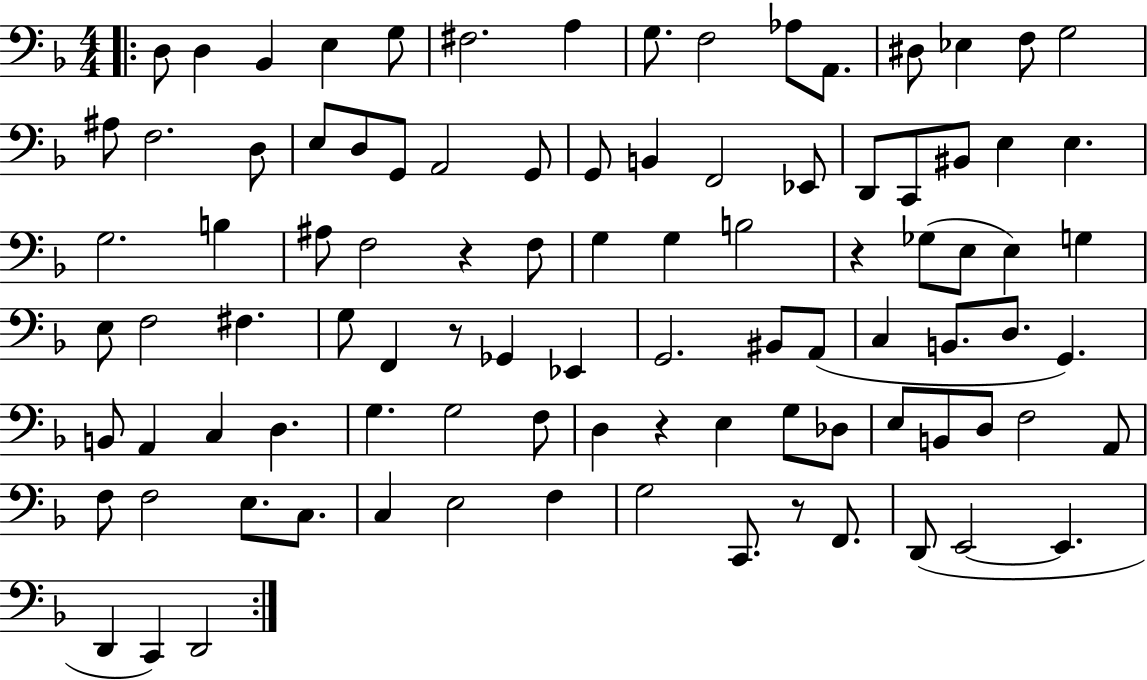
{
  \clef bass
  \numericTimeSignature
  \time 4/4
  \key f \major
  \repeat volta 2 { \bar ".|:" d8 d4 bes,4 e4 g8 | fis2. a4 | g8. f2 aes8 a,8. | dis8 ees4 f8 g2 | \break ais8 f2. d8 | e8 d8 g,8 a,2 g,8 | g,8 b,4 f,2 ees,8 | d,8 c,8 bis,8 e4 e4. | \break g2. b4 | ais8 f2 r4 f8 | g4 g4 b2 | r4 ges8( e8 e4) g4 | \break e8 f2 fis4. | g8 f,4 r8 ges,4 ees,4 | g,2. bis,8 a,8( | c4 b,8. d8. g,4.) | \break b,8 a,4 c4 d4. | g4. g2 f8 | d4 r4 e4 g8 des8 | e8 b,8 d8 f2 a,8 | \break f8 f2 e8. c8. | c4 e2 f4 | g2 c,8. r8 f,8. | d,8( e,2~ e,4. | \break d,4 c,4) d,2 | }
}